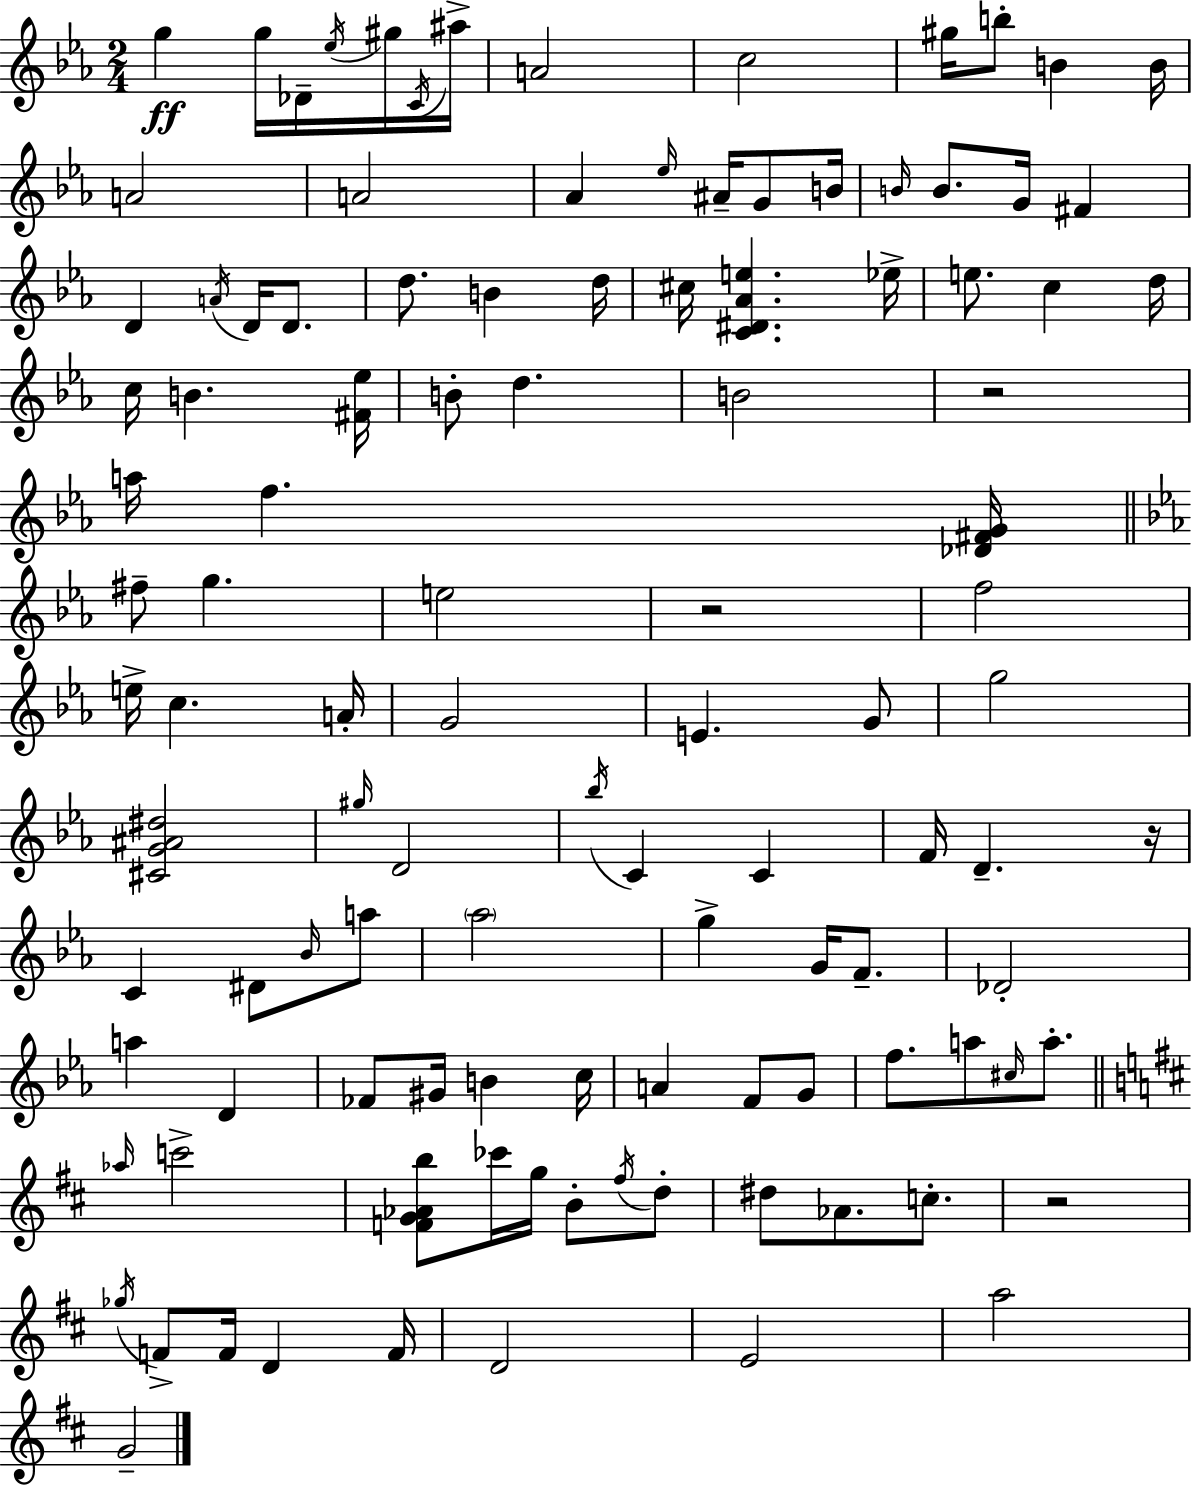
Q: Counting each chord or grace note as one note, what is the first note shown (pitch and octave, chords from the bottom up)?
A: G5